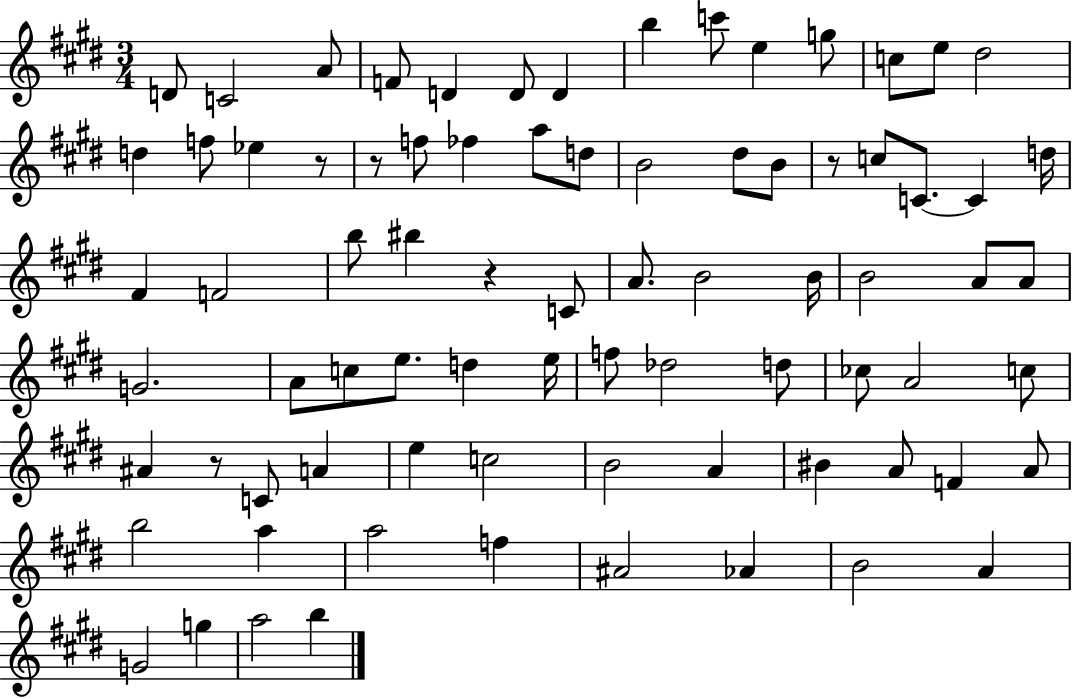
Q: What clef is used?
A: treble